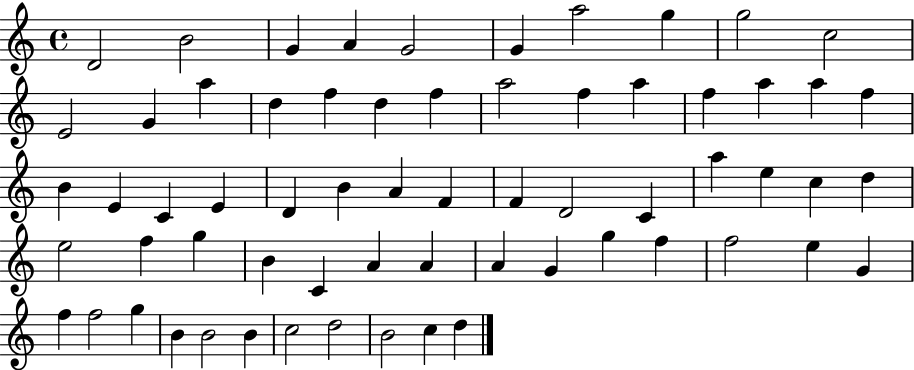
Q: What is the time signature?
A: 4/4